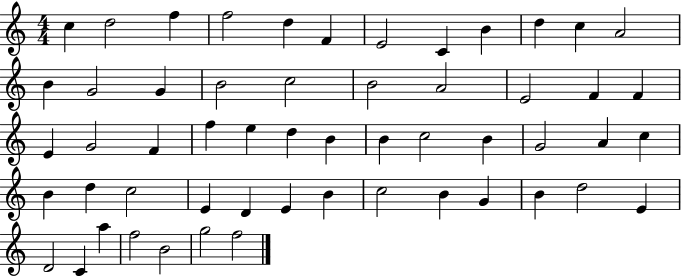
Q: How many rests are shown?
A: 0